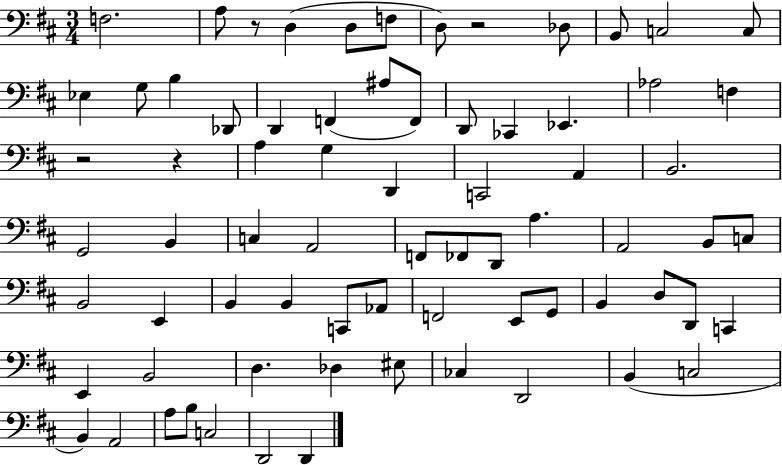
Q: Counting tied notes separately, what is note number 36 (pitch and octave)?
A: D2